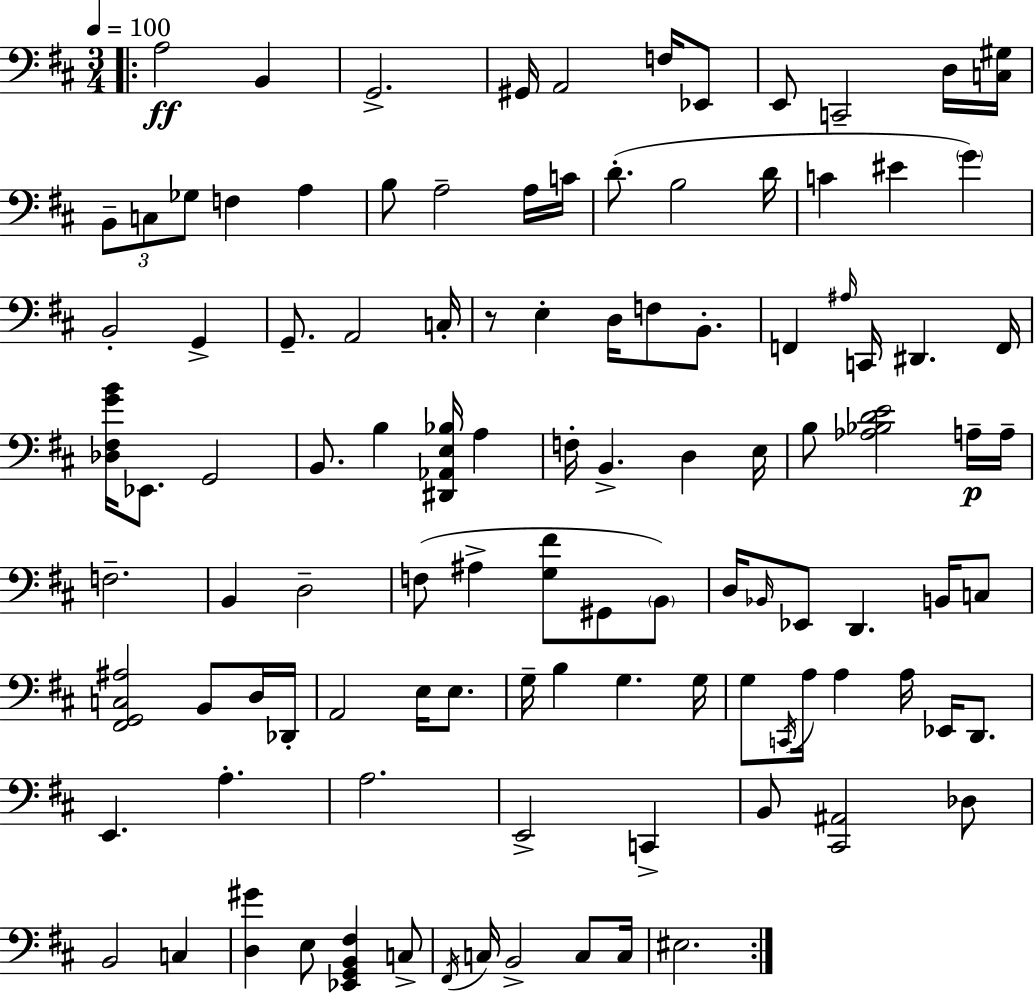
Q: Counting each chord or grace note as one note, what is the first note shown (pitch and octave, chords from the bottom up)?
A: A3